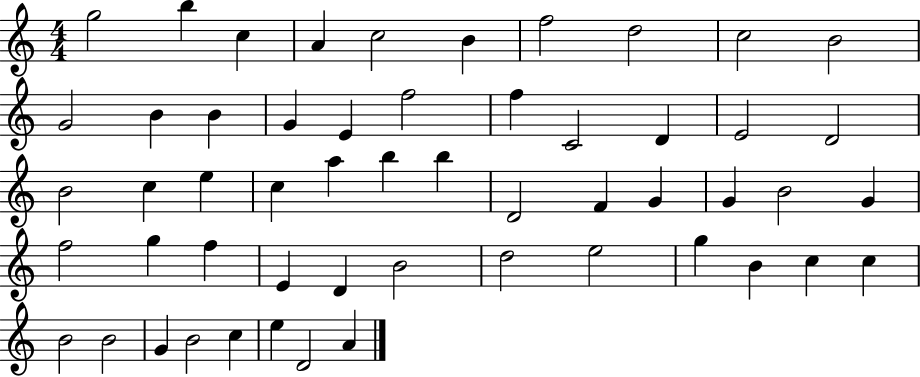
G5/h B5/q C5/q A4/q C5/h B4/q F5/h D5/h C5/h B4/h G4/h B4/q B4/q G4/q E4/q F5/h F5/q C4/h D4/q E4/h D4/h B4/h C5/q E5/q C5/q A5/q B5/q B5/q D4/h F4/q G4/q G4/q B4/h G4/q F5/h G5/q F5/q E4/q D4/q B4/h D5/h E5/h G5/q B4/q C5/q C5/q B4/h B4/h G4/q B4/h C5/q E5/q D4/h A4/q